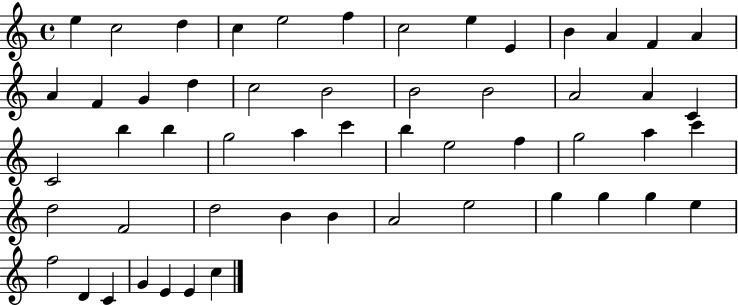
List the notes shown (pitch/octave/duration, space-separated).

E5/q C5/h D5/q C5/q E5/h F5/q C5/h E5/q E4/q B4/q A4/q F4/q A4/q A4/q F4/q G4/q D5/q C5/h B4/h B4/h B4/h A4/h A4/q C4/q C4/h B5/q B5/q G5/h A5/q C6/q B5/q E5/h F5/q G5/h A5/q C6/q D5/h F4/h D5/h B4/q B4/q A4/h E5/h G5/q G5/q G5/q E5/q F5/h D4/q C4/q G4/q E4/q E4/q C5/q